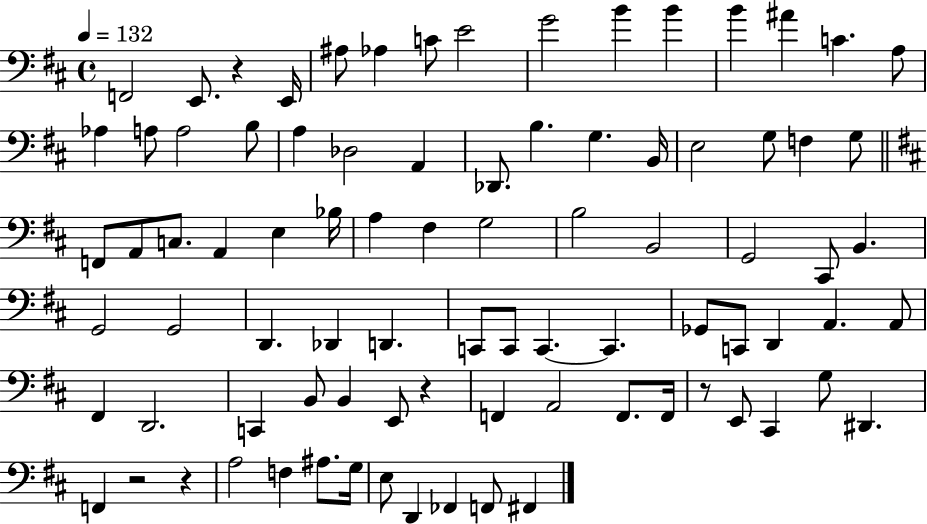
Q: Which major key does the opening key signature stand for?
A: D major